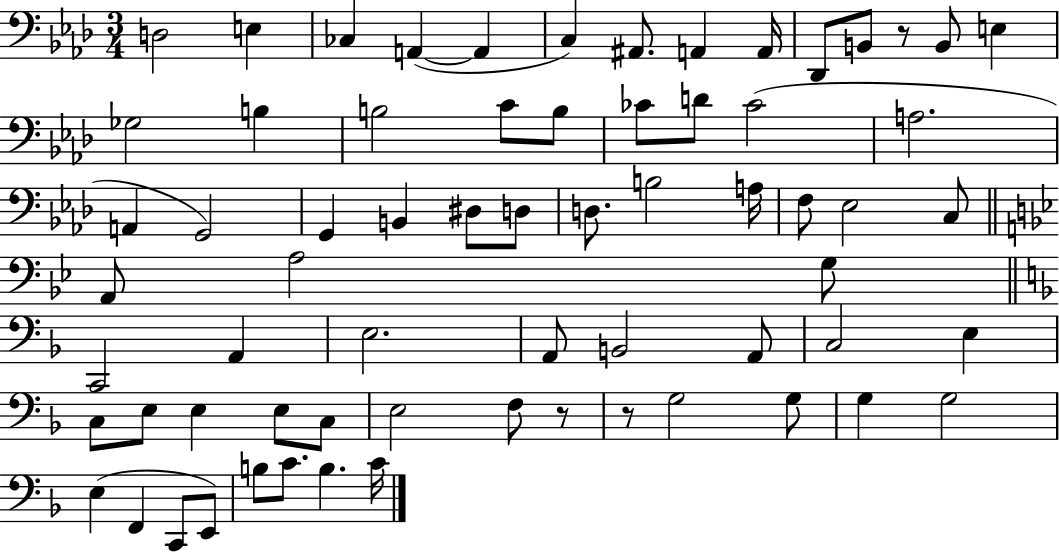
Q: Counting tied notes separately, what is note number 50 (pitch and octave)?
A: C3